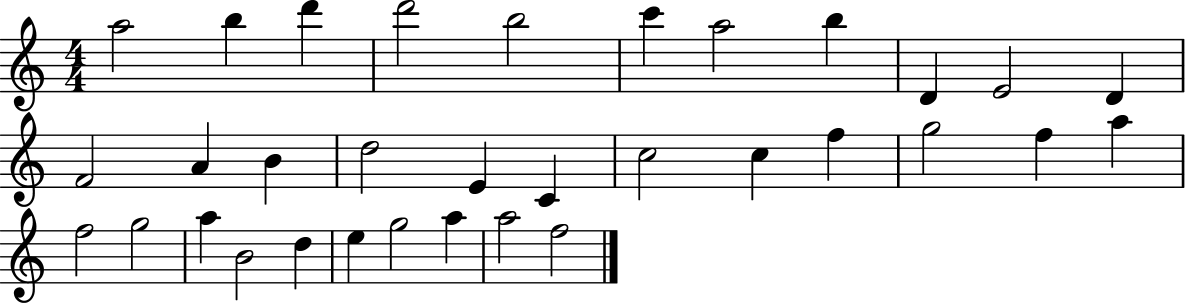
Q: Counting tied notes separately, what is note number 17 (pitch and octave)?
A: C4